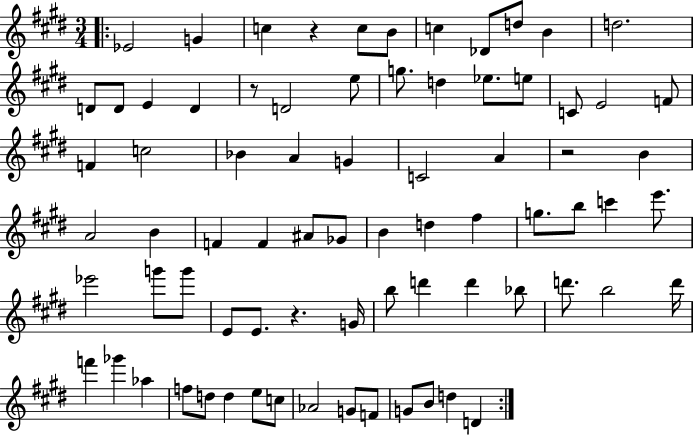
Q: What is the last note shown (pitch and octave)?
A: D4